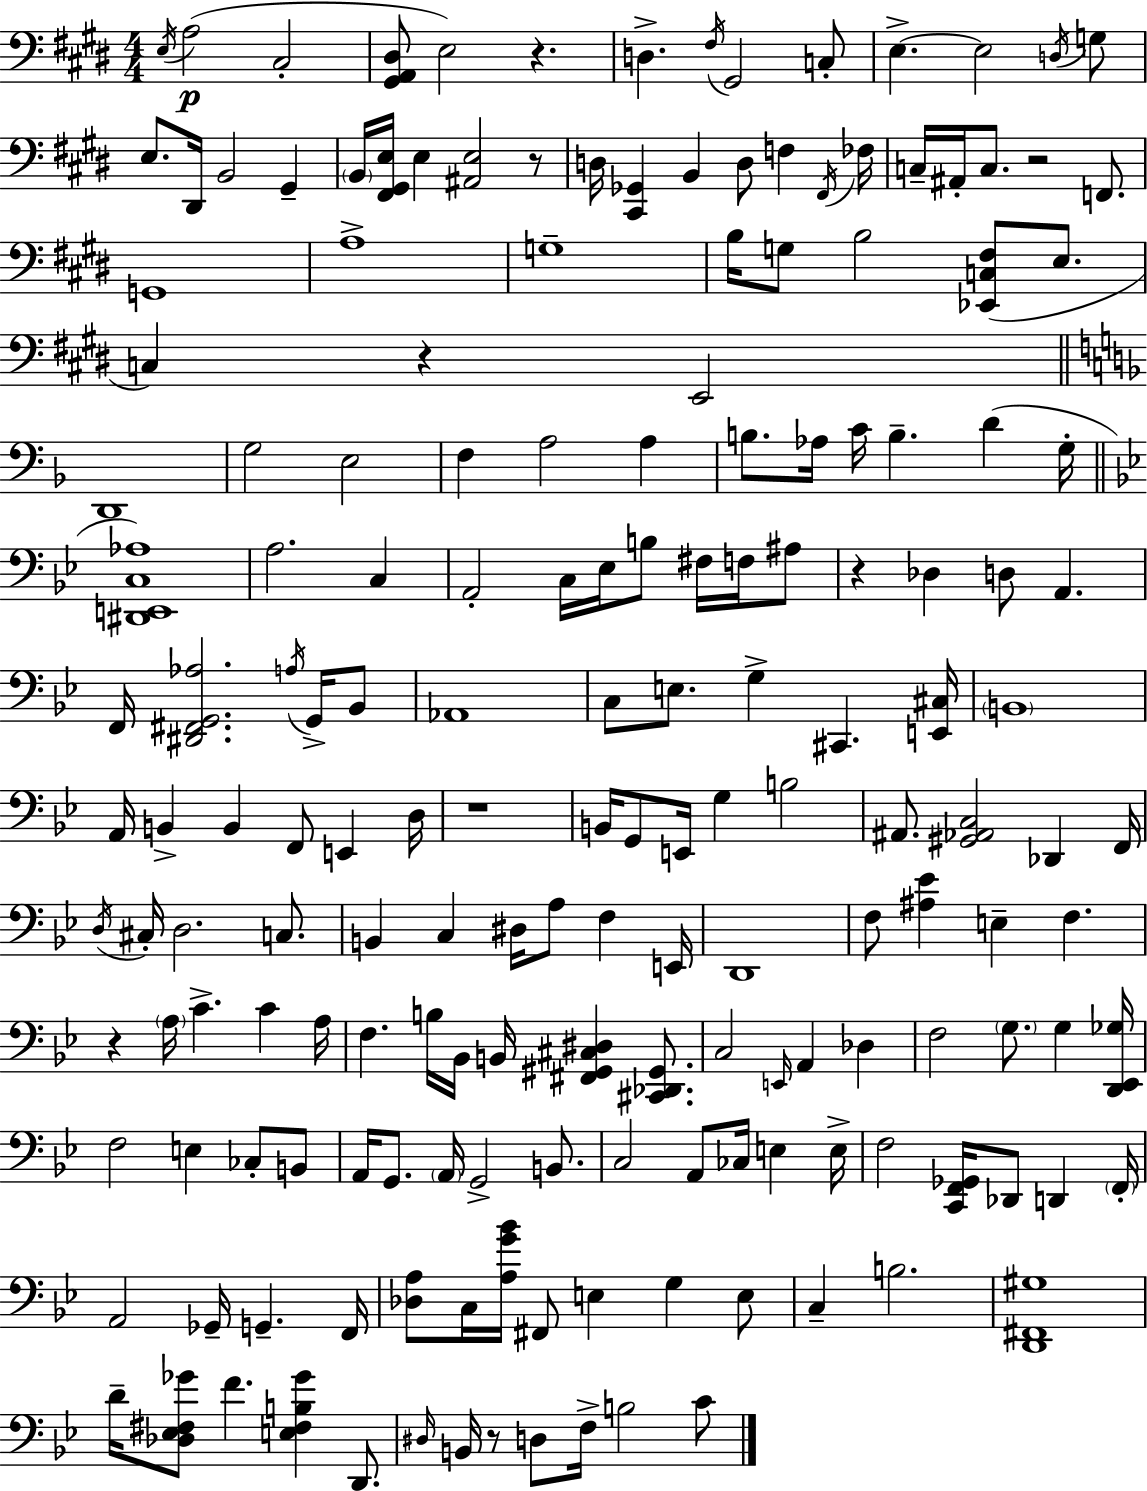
{E3/s} A3/h C#3/h [G#2,A2,D#3]/e E3/h R/q. D3/q. {F#3/s} G#2/h C3/e E3/q. E3/h {D3/s} G3/e E3/e. D#2/s B2/h G#2/q B2/s [F#2,G#2,E3]/s E3/q [A#2,E3]/h R/e D3/s [C#2,Gb2]/q B2/q D3/e F3/q {F#2/s} Fb3/s C3/s A#2/s C3/e. R/h F2/e. G2/w A3/w G3/w B3/s G3/e B3/h [Eb2,C3,F#3]/e E3/e. C3/q R/q E2/h D2/w G3/h E3/h F3/q A3/h A3/q B3/e. Ab3/s C4/s B3/q. D4/q G3/s [D#2,E2,C3,Ab3]/w A3/h. C3/q A2/h C3/s Eb3/s B3/e F#3/s F3/s A#3/e R/q Db3/q D3/e A2/q. F2/s [D#2,F#2,G2,Ab3]/h. {A3/s} G2/s Bb2/e Ab2/w C3/e E3/e. G3/q C#2/q. [E2,C#3]/s B2/w A2/s B2/q B2/q F2/e E2/q D3/s R/w B2/s G2/e E2/s G3/q B3/h A#2/e. [G#2,Ab2,C3]/h Db2/q F2/s {D3/s} C#3/s D3/h. C3/e. B2/q C3/q D#3/s A3/e F3/q E2/s D2/w F3/e [A#3,Eb4]/q E3/q F3/q. R/q A3/s C4/q. C4/q A3/s F3/q. B3/s Bb2/s B2/s [F#2,G#2,C#3,D#3]/q [C#2,Db2,G#2]/e. C3/h {E2/s} A2/q Db3/q F3/h G3/e. G3/q [D2,Eb2,Gb3]/s F3/h E3/q Cb3/e B2/e A2/s G2/e. A2/s G2/h B2/e. C3/h A2/e Cb3/s E3/q E3/s F3/h [C2,F2,Gb2]/s Db2/e D2/q F2/s A2/h Gb2/s G2/q. F2/s [Db3,A3]/e C3/s [A3,G4,Bb4]/s F#2/e E3/q G3/q E3/e C3/q B3/h. [D2,F#2,G#3]/w D4/s [Db3,Eb3,F#3,Gb4]/e F4/q. [E3,F#3,B3,Gb4]/q D2/e. {D#3/s} B2/s R/e D3/e F3/s B3/h C4/e